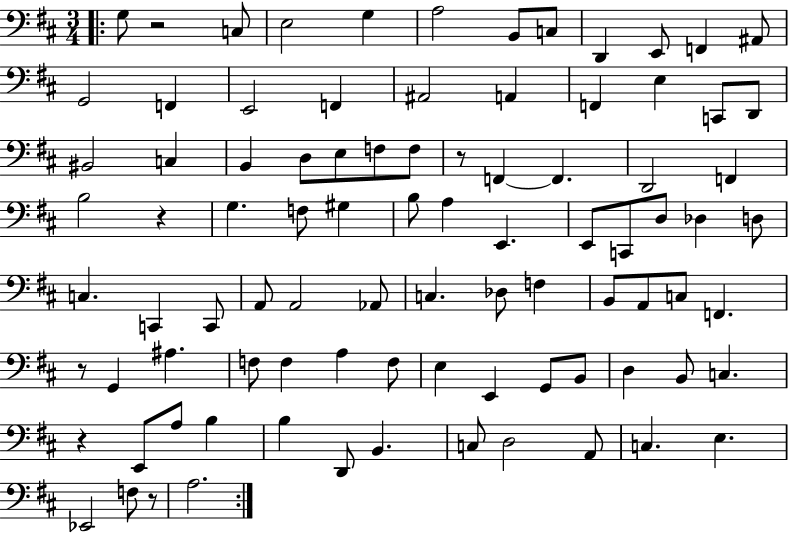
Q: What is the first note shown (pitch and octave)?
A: G3